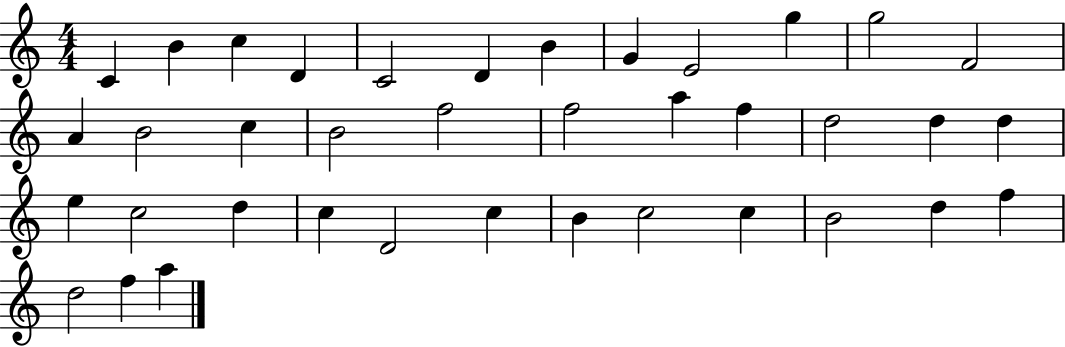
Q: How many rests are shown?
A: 0